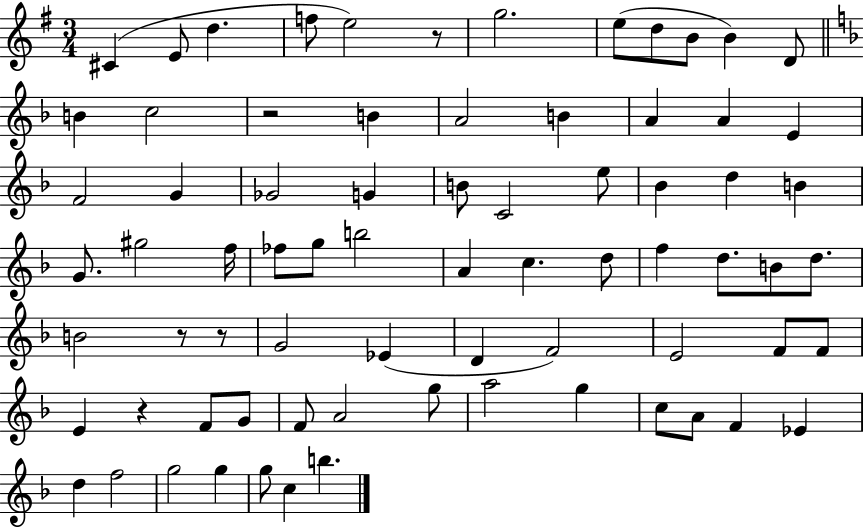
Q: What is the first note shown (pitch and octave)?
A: C#4